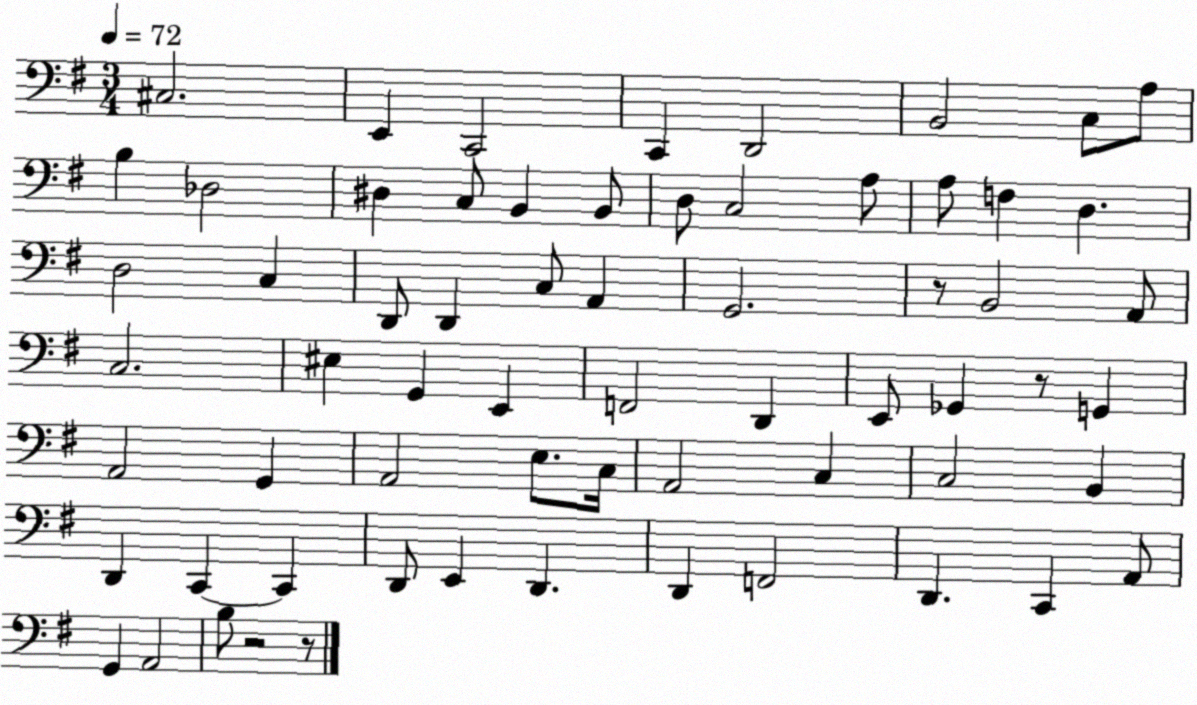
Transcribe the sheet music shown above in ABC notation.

X:1
T:
M:3/4
L:1/8
Q:1/4=72
K:G clef=bass
^C,6 | E,,2 C,,4 | C,,2 D,,4 | B,,4 C, A, |
B,2 _D,4 | ^D,2 C, B,,2 B,, | D, C,4 A, | A, =F,2 D,3 |
D,4 C,2 | D,, D,,2 C, A,,2 | G,,6 | z B,,4 A,, |
C,6 | ^E,2 G,,2 =E,,2 | =F,,4 D,,2 | E,, _G,,2 z =G,,2 |
A,,4 G,,2 | A,,4 E,3/2 C,/2 | A,,4 C,2 | C,4 B,,2 |
D,,2 C,,2- C,,2 | D,, E,,2 D,,3 | D,,2 =F,,4 | D,,3 C,,2 A,, |
G,,2 A,,4 | B, z4 z |]